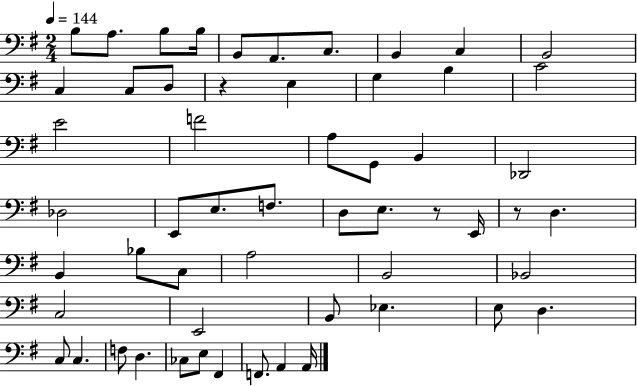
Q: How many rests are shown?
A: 3